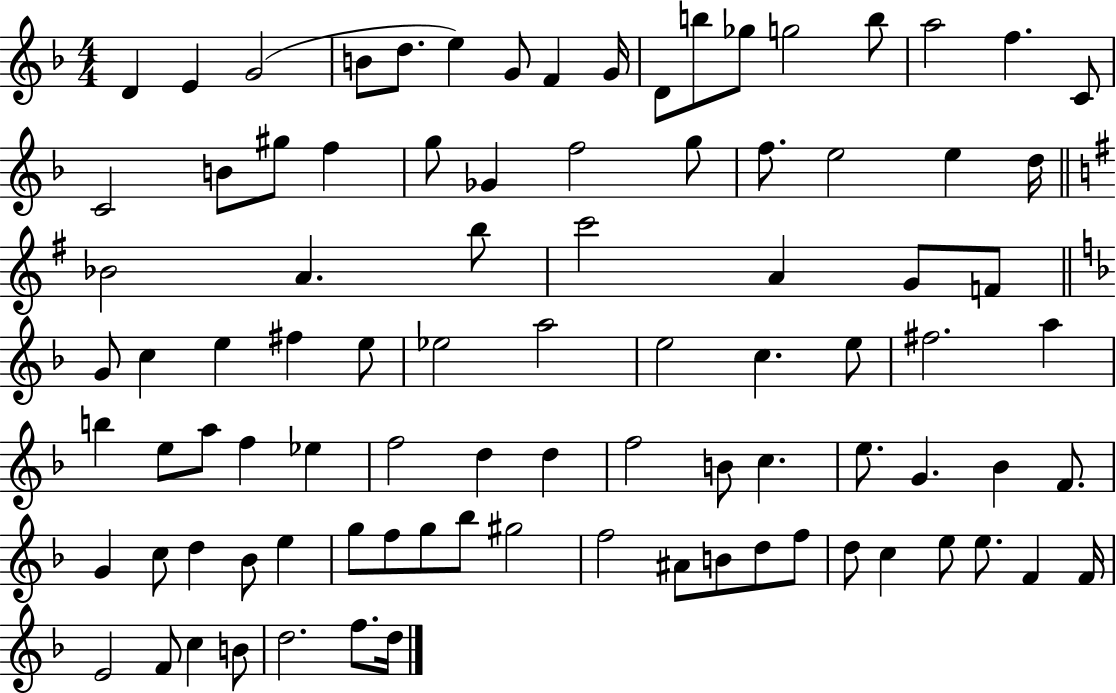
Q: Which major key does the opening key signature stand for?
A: F major